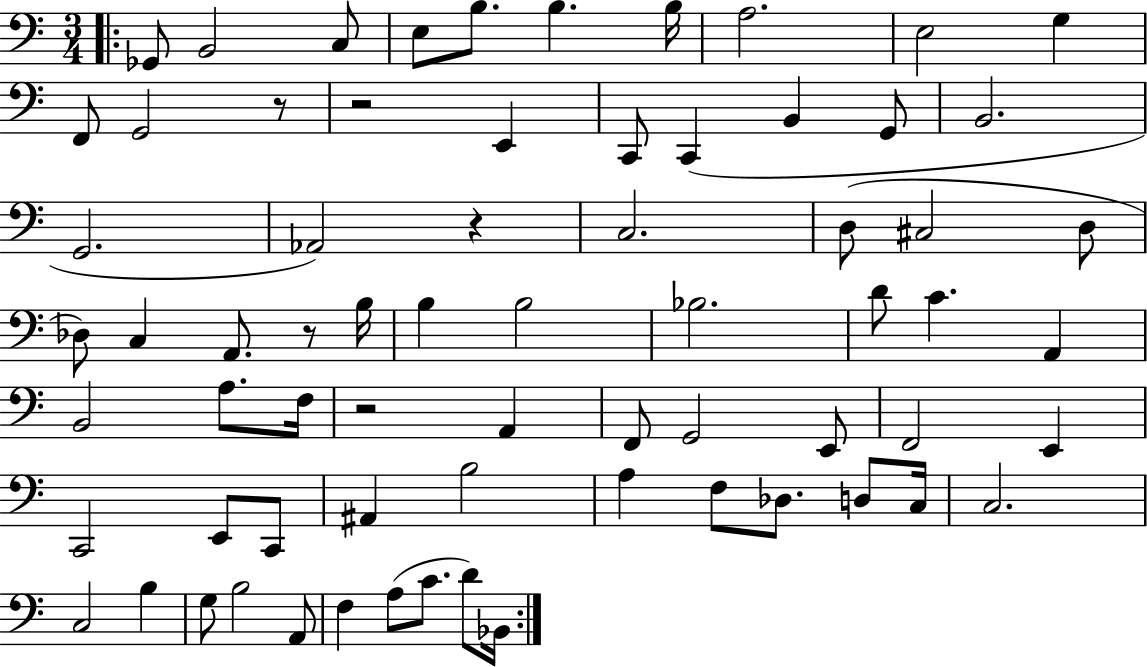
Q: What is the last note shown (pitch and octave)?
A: Bb2